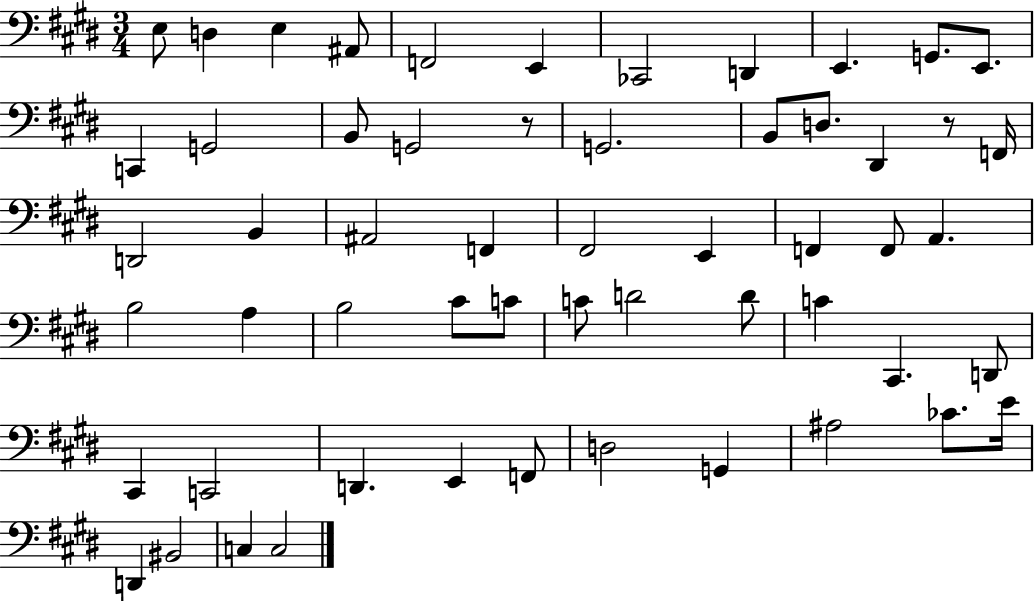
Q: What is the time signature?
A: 3/4